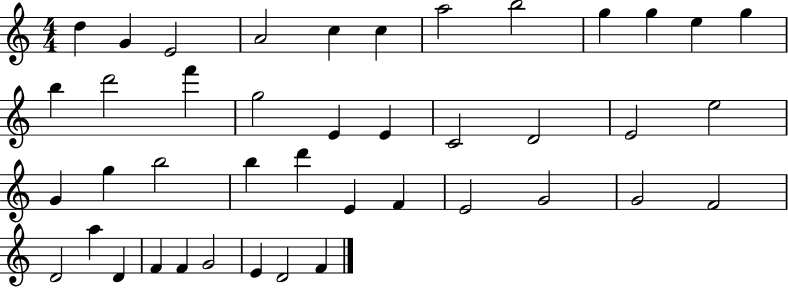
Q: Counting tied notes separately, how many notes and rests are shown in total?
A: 42